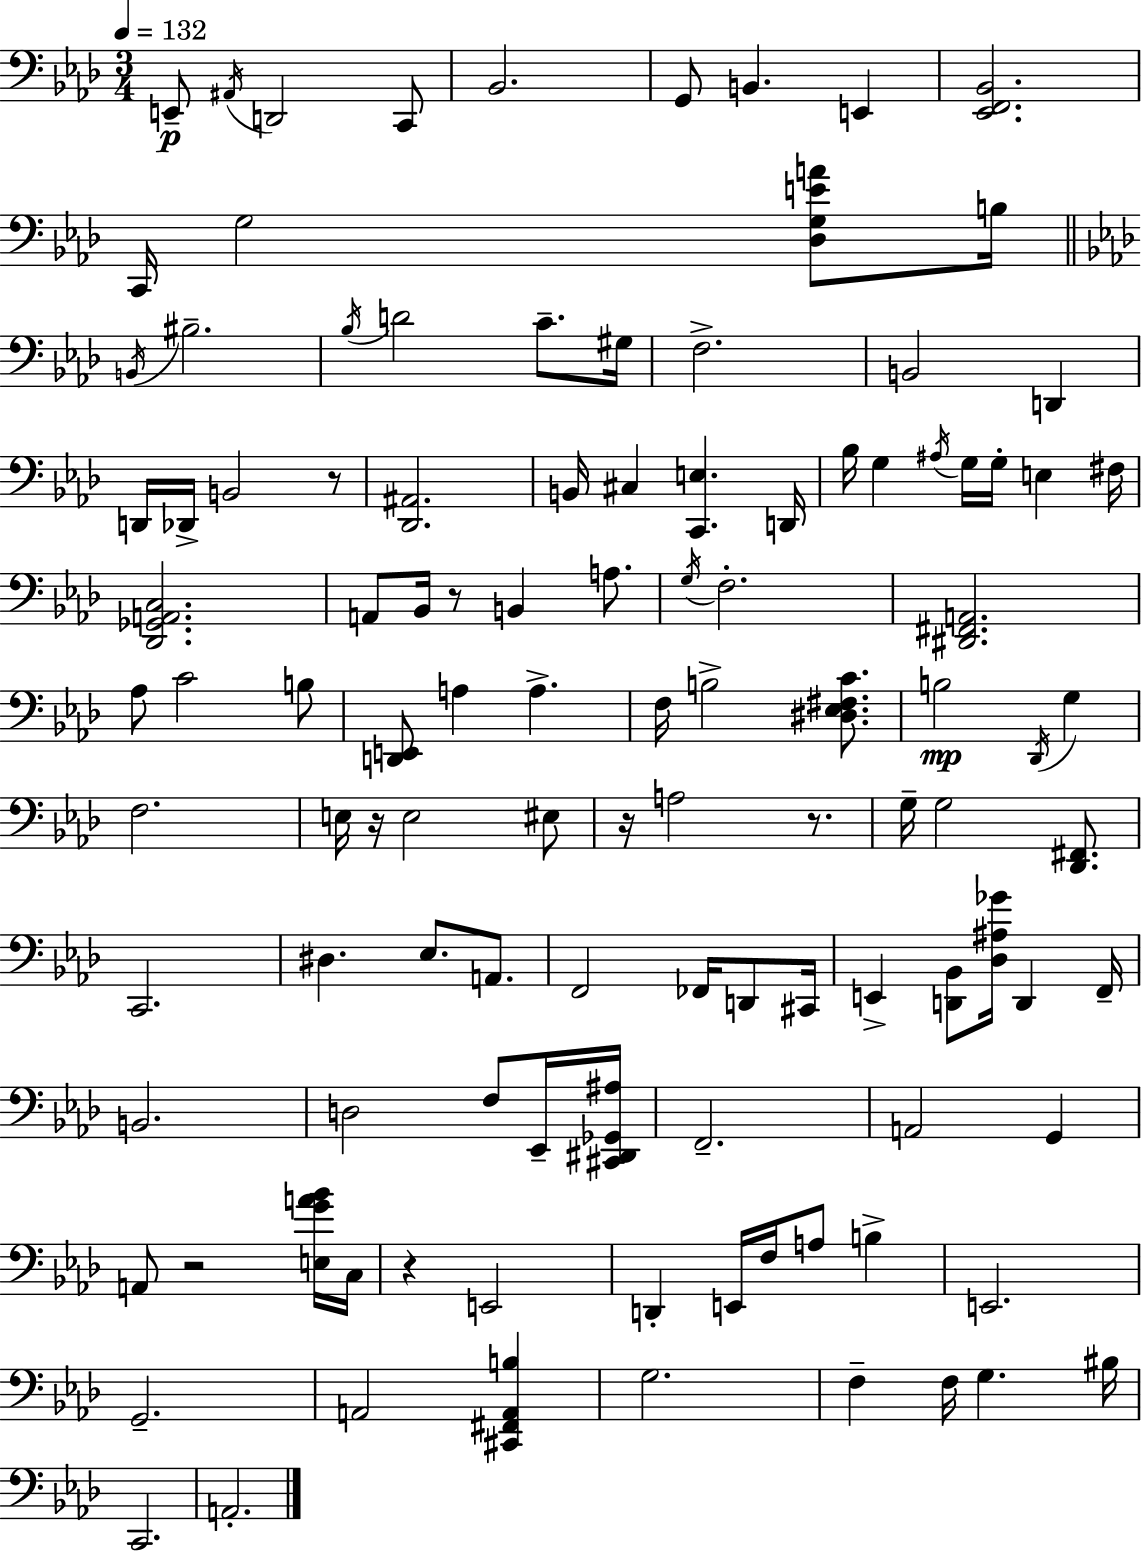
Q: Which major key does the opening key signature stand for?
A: Ab major